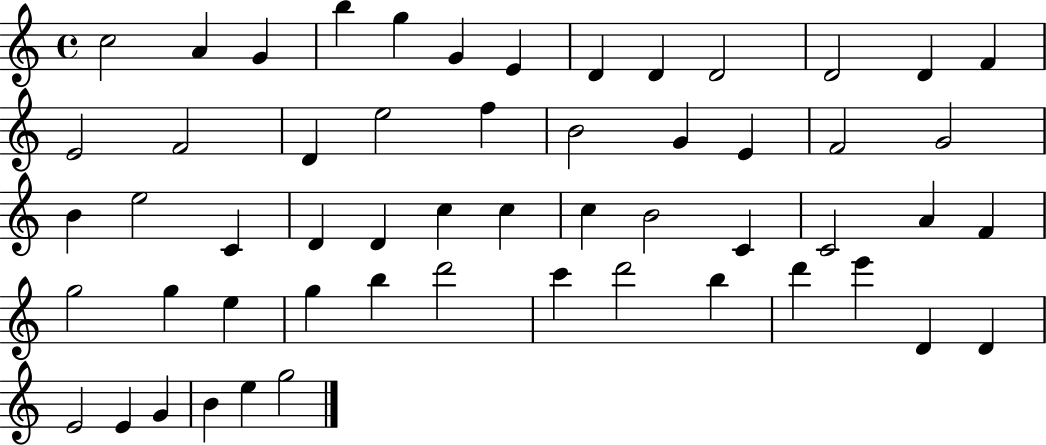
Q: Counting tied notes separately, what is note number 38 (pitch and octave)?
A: G5